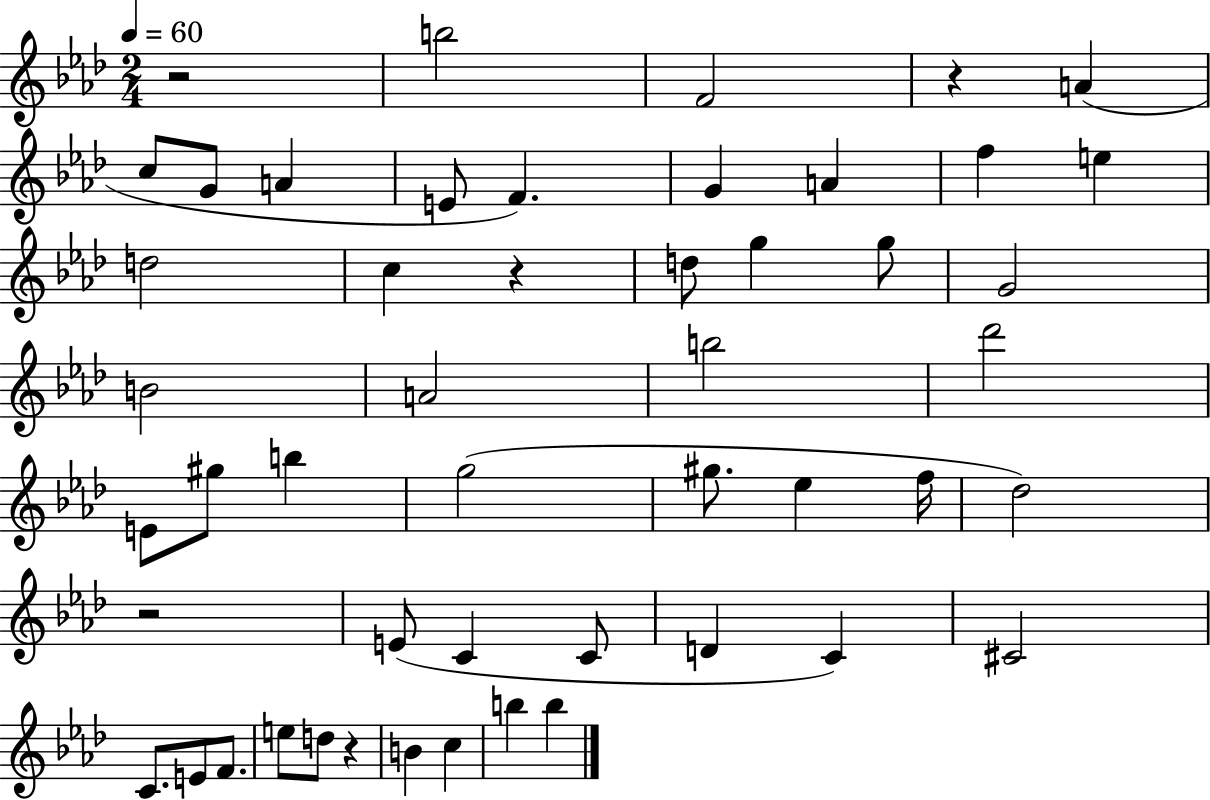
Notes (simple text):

R/h B5/h F4/h R/q A4/q C5/e G4/e A4/q E4/e F4/q. G4/q A4/q F5/q E5/q D5/h C5/q R/q D5/e G5/q G5/e G4/h B4/h A4/h B5/h Db6/h E4/e G#5/e B5/q G5/h G#5/e. Eb5/q F5/s Db5/h R/h E4/e C4/q C4/e D4/q C4/q C#4/h C4/e. E4/e F4/e. E5/e D5/e R/q B4/q C5/q B5/q B5/q